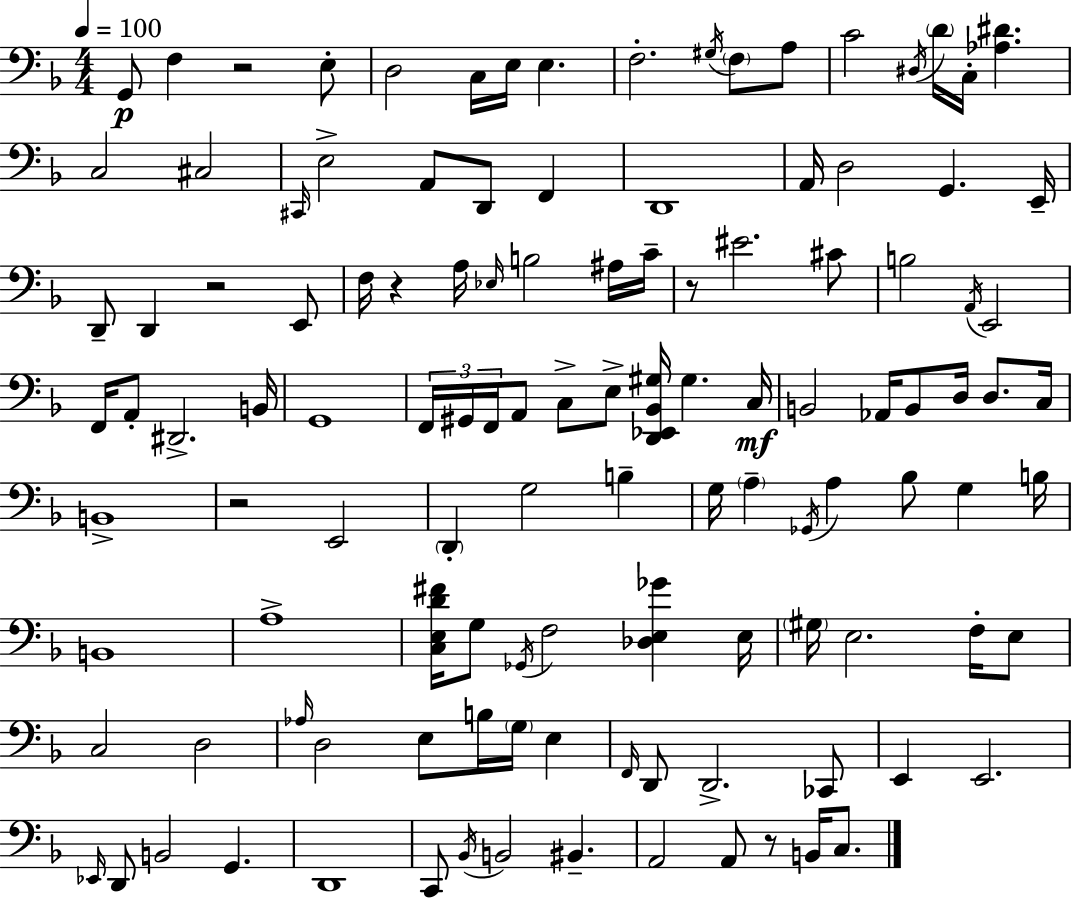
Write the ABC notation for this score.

X:1
T:
M:4/4
L:1/8
Q:1/4=100
K:F clef=bass
!p!G,, F,2 z4 .E, | D,4 C,/2 E,/2 E,3 | .F,6 {/^G,/2} F, A, | C4 {/^D,/2} =D/2 .C,/2 [_A,^D]3 |
C,4 ^C,4 | {^C,,/2} !accent!E,4 A,, D,, F,,2 | D,,8 | A,,/2 D,4 G,,3 !tenuto!E,,/2 |
!tenuto!D,, D,,2 z4 E,, | F,/2 z2 A,/2 {_E,/2} =B,4 ^A,/2 !tenuto!C/2 | z ^E6 ^C | =B,4 {/A,,/2} E,,4 |
F,,/2 .A,, !accent!^D,,6 =B,,/2 | G,,8 | (3F,,/2 ^G,,/2 F,,/2 A,, !accent!C, !accent!E, [D,,_E,,B,,^G,]/2 ^G,3 !mf!C,/2 | =B,,4 _A,,/2 =B,, D,/2 D,3/2 C,/2 |
!accent!=B,,8 | z4 E,,4 | .D,,2 G,4 !tenuto!=B,2 | G,/2 !tenuto!A,2 {/_G,,/2} A,2 B, =G,2 =B,/2 |
=B,,8 | !accent!A,8 | [C,E,D^F]/2 G, {/_G,,/2} =F,4 [_D,E,_G]2 E,/2 | ^G,/2 E,6 .F,/2 E, |
C,4 D,4 | {_A,/2} D,4 E, =B,/2 G,/2 E,2 | {F,,/2} D,, !accent!D,,6 _C,, | E,,2 E,,6 |
{_E,,/2} D,, =B,,4 G,,3 | D,,8 | C,, {/B,,/2} =B,,4 !tenuto!^B,,3 | A,,4 A,, z =B,,/2 C,3/2 |]